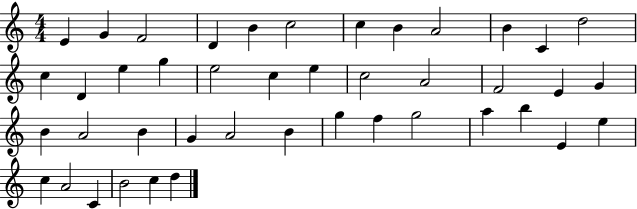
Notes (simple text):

E4/q G4/q F4/h D4/q B4/q C5/h C5/q B4/q A4/h B4/q C4/q D5/h C5/q D4/q E5/q G5/q E5/h C5/q E5/q C5/h A4/h F4/h E4/q G4/q B4/q A4/h B4/q G4/q A4/h B4/q G5/q F5/q G5/h A5/q B5/q E4/q E5/q C5/q A4/h C4/q B4/h C5/q D5/q